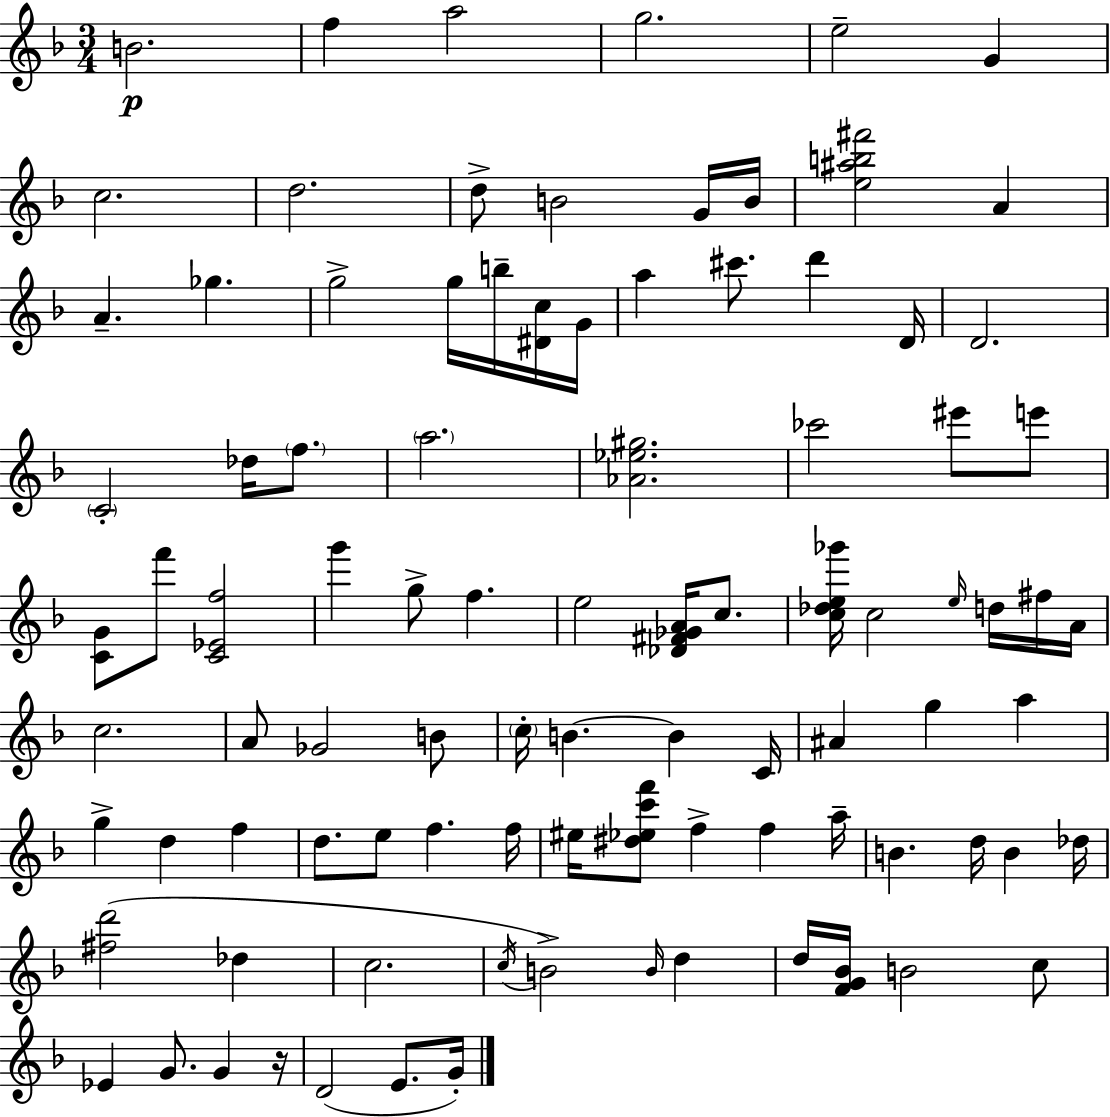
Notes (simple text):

B4/h. F5/q A5/h G5/h. E5/h G4/q C5/h. D5/h. D5/e B4/h G4/s B4/s [E5,A#5,B5,F#6]/h A4/q A4/q. Gb5/q. G5/h G5/s B5/s [D#4,C5]/s G4/s A5/q C#6/e. D6/q D4/s D4/h. C4/h Db5/s F5/e. A5/h. [Ab4,Eb5,G#5]/h. Cb6/h E#6/e E6/e [C4,G4]/e F6/e [C4,Eb4,F5]/h G6/q G5/e F5/q. E5/h [Db4,F#4,Gb4,A4]/s C5/e. [C5,Db5,E5,Gb6]/s C5/h {E5/s} D5/s F#5/s A4/s C5/h. A4/e Gb4/h B4/e C5/s B4/q. B4/q C4/s A#4/q G5/q A5/q G5/q D5/q F5/q D5/e. E5/e F5/q. F5/s E#5/s [D#5,Eb5,C6,F6]/e F5/q F5/q A5/s B4/q. D5/s B4/q Db5/s [F#5,D6]/h Db5/q C5/h. {C5/s} B4/h {B4/s} D5/q D5/s [F4,G4,Bb4]/s B4/h C5/e Eb4/q G4/e. G4/q R/s D4/h E4/e. G4/s